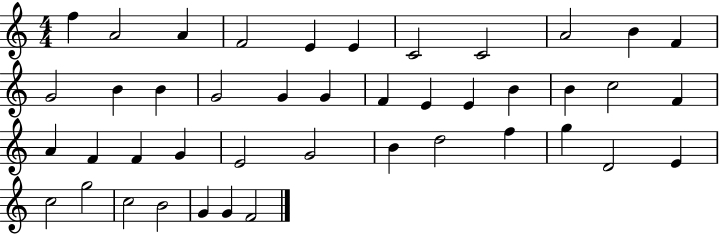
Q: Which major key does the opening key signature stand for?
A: C major